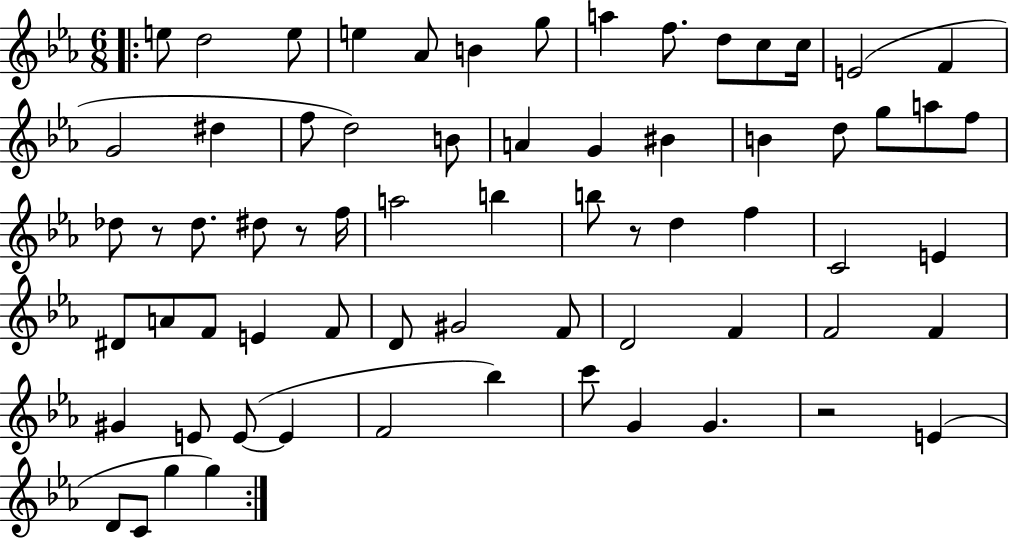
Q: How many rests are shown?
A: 4